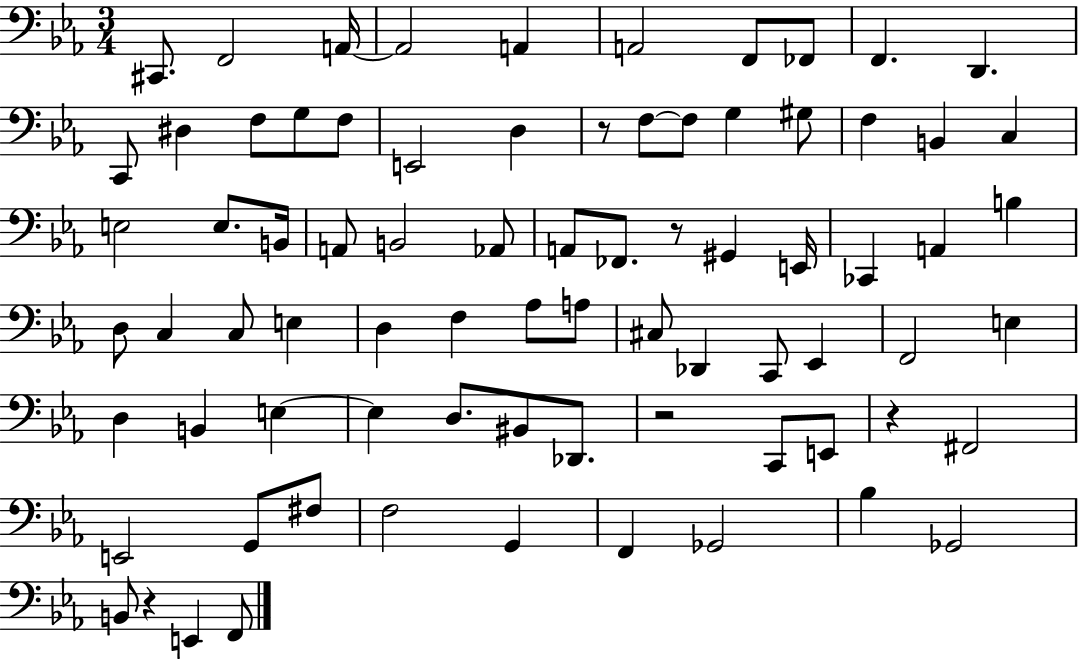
C#2/e. F2/h A2/s A2/h A2/q A2/h F2/e Fb2/e F2/q. D2/q. C2/e D#3/q F3/e G3/e F3/e E2/h D3/q R/e F3/e F3/e G3/q G#3/e F3/q B2/q C3/q E3/h E3/e. B2/s A2/e B2/h Ab2/e A2/e Fb2/e. R/e G#2/q E2/s Cb2/q A2/q B3/q D3/e C3/q C3/e E3/q D3/q F3/q Ab3/e A3/e C#3/e Db2/q C2/e Eb2/q F2/h E3/q D3/q B2/q E3/q E3/q D3/e. B#2/e Db2/e. R/h C2/e E2/e R/q F#2/h E2/h G2/e F#3/e F3/h G2/q F2/q Gb2/h Bb3/q Gb2/h B2/e R/q E2/q F2/e